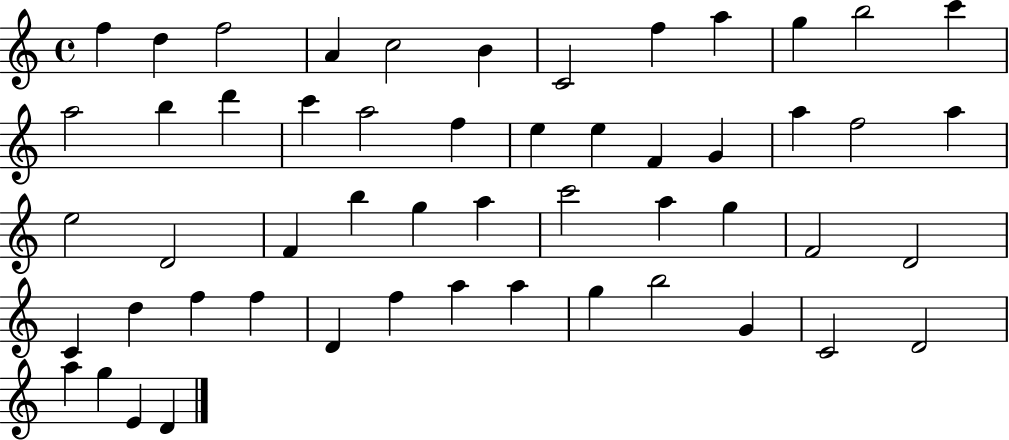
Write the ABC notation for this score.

X:1
T:
M:C
L:1/8
K:C
f2 d2 f4 | A2 c4 B2 | C4 f2 a2 | g2 b4 c'2 |
a4 b2 d'2 | c'2 a4 f2 | e2 e2 F2 G2 | a2 f4 a2 |
e4 D4 | F2 b2 g2 a2 | c'4 a2 g2 | F4 D4 |
C2 d2 f2 f2 | D2 f2 a2 a2 | g2 b4 G2 | C4 D4 |
a2 g2 E2 D2 |]